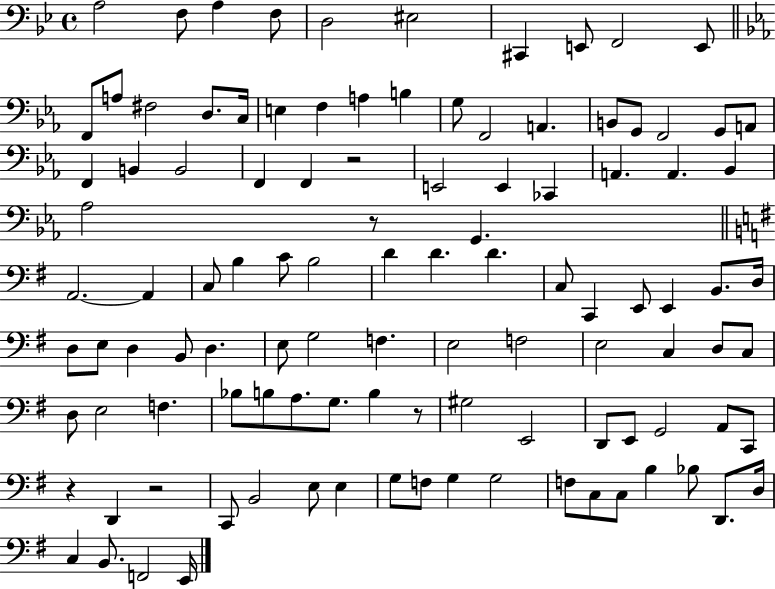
{
  \clef bass
  \time 4/4
  \defaultTimeSignature
  \key bes \major
  a2 f8 a4 f8 | d2 eis2 | cis,4 e,8 f,2 e,8 | \bar "||" \break \key ees \major f,8 a8 fis2 d8. c16 | e4 f4 a4 b4 | g8 f,2 a,4. | b,8 g,8 f,2 g,8 a,8 | \break f,4 b,4 b,2 | f,4 f,4 r2 | e,2 e,4 ces,4 | a,4. a,4. bes,4 | \break aes2 r8 g,4. | \bar "||" \break \key g \major a,2.~ a,4 | c8 b4 c'8 b2 | d'4 d'4. d'4. | c8 c,4 e,8 e,4 b,8. d16 | \break d8 e8 d4 b,8 d4. | e8 g2 f4. | e2 f2 | e2 c4 d8 c8 | \break d8 e2 f4. | bes8 b8 a8. g8. b4 r8 | gis2 e,2 | d,8 e,8 g,2 a,8 c,8 | \break r4 d,4 r2 | c,8 b,2 e8 e4 | g8 f8 g4 g2 | f8 c8 c8 b4 bes8 d,8. d16 | \break c4 b,8. f,2 e,16 | \bar "|."
}